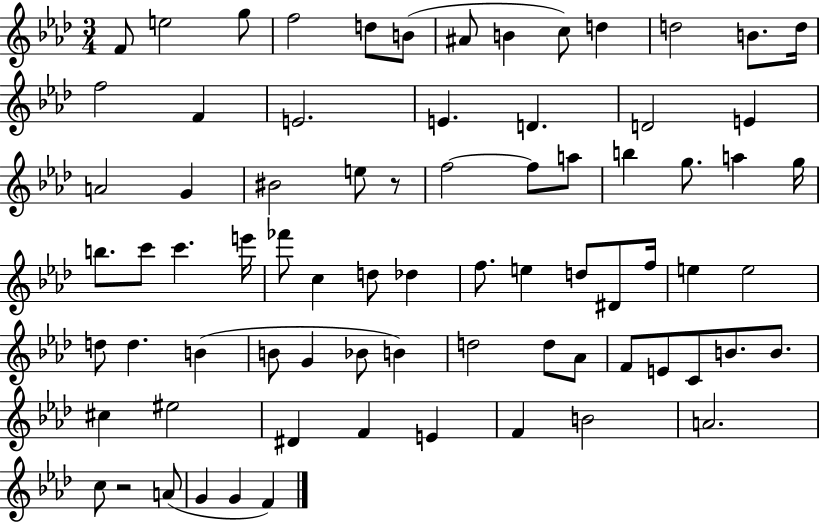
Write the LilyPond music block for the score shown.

{
  \clef treble
  \numericTimeSignature
  \time 3/4
  \key aes \major
  f'8 e''2 g''8 | f''2 d''8 b'8( | ais'8 b'4 c''8) d''4 | d''2 b'8. d''16 | \break f''2 f'4 | e'2. | e'4. d'4. | d'2 e'4 | \break a'2 g'4 | bis'2 e''8 r8 | f''2~ f''8 a''8 | b''4 g''8. a''4 g''16 | \break b''8. c'''8 c'''4. e'''16 | fes'''8 c''4 d''8 des''4 | f''8. e''4 d''8 dis'8 f''16 | e''4 e''2 | \break d''8 d''4. b'4( | b'8 g'4 bes'8 b'4) | d''2 d''8 aes'8 | f'8 e'8 c'8 b'8. b'8. | \break cis''4 eis''2 | dis'4 f'4 e'4 | f'4 b'2 | a'2. | \break c''8 r2 a'8( | g'4 g'4 f'4) | \bar "|."
}